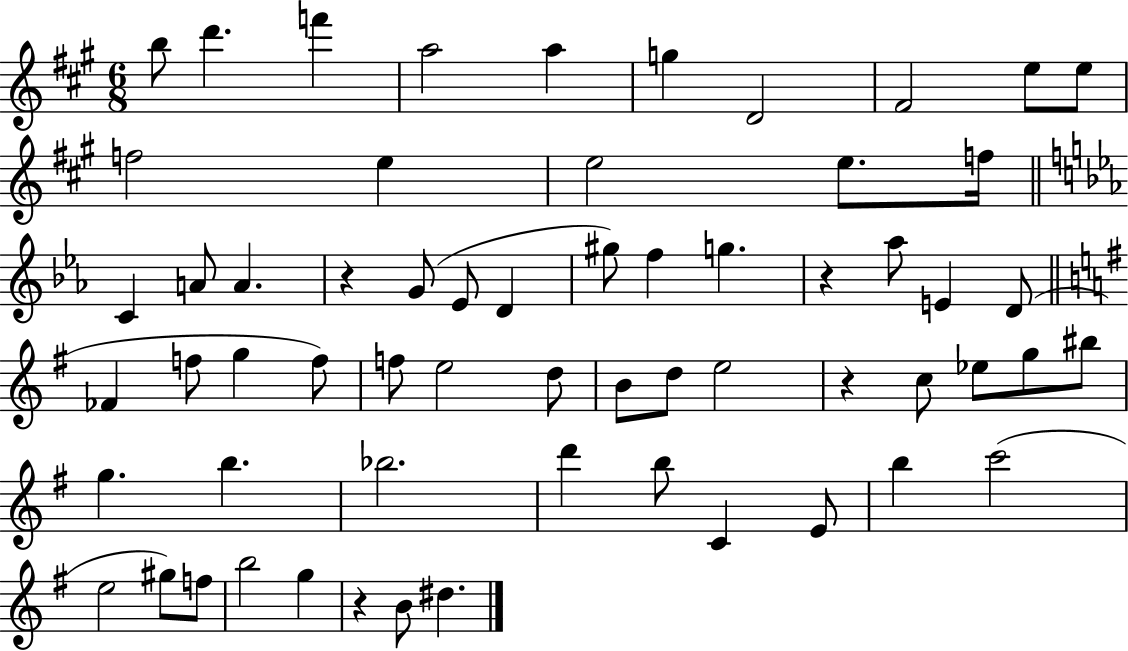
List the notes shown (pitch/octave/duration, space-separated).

B5/e D6/q. F6/q A5/h A5/q G5/q D4/h F#4/h E5/e E5/e F5/h E5/q E5/h E5/e. F5/s C4/q A4/e A4/q. R/q G4/e Eb4/e D4/q G#5/e F5/q G5/q. R/q Ab5/e E4/q D4/e Fb4/q F5/e G5/q F5/e F5/e E5/h D5/e B4/e D5/e E5/h R/q C5/e Eb5/e G5/e B#5/e G5/q. B5/q. Bb5/h. D6/q B5/e C4/q E4/e B5/q C6/h E5/h G#5/e F5/e B5/h G5/q R/q B4/e D#5/q.